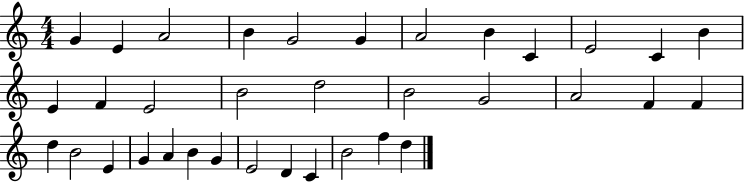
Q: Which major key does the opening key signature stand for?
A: C major